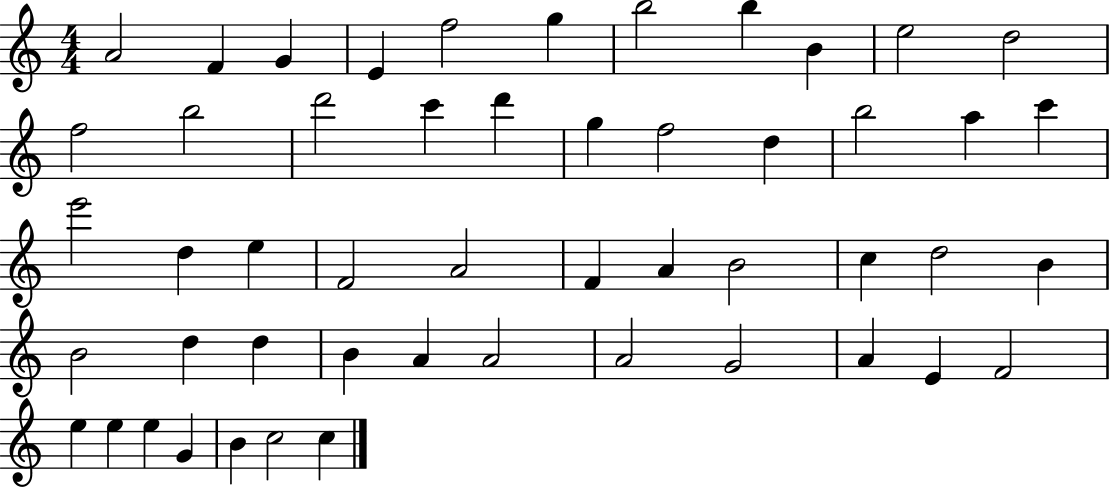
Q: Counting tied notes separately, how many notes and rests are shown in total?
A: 51